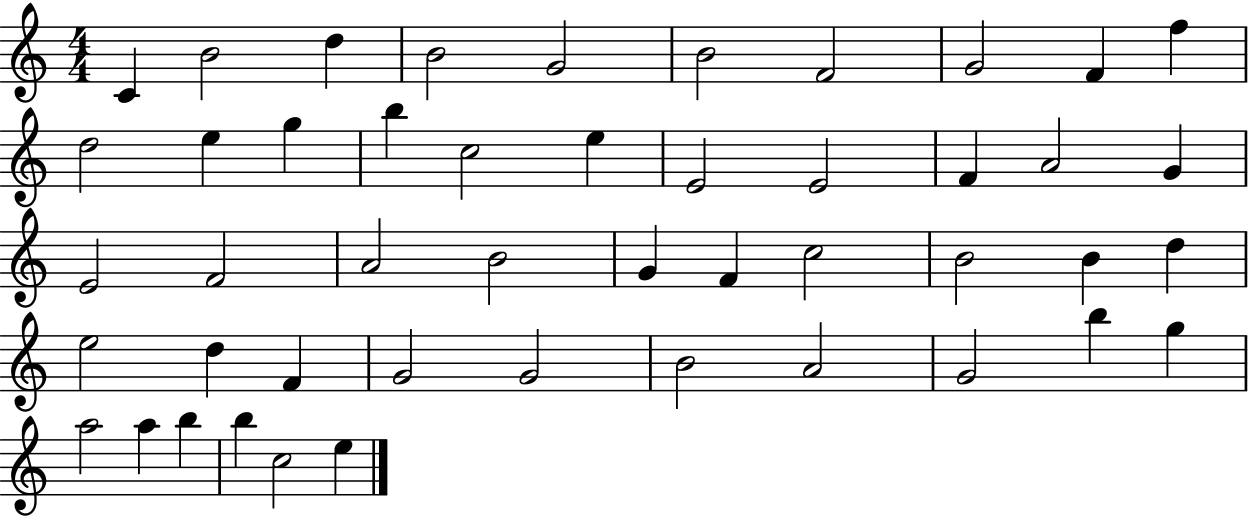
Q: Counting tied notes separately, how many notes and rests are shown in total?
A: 47